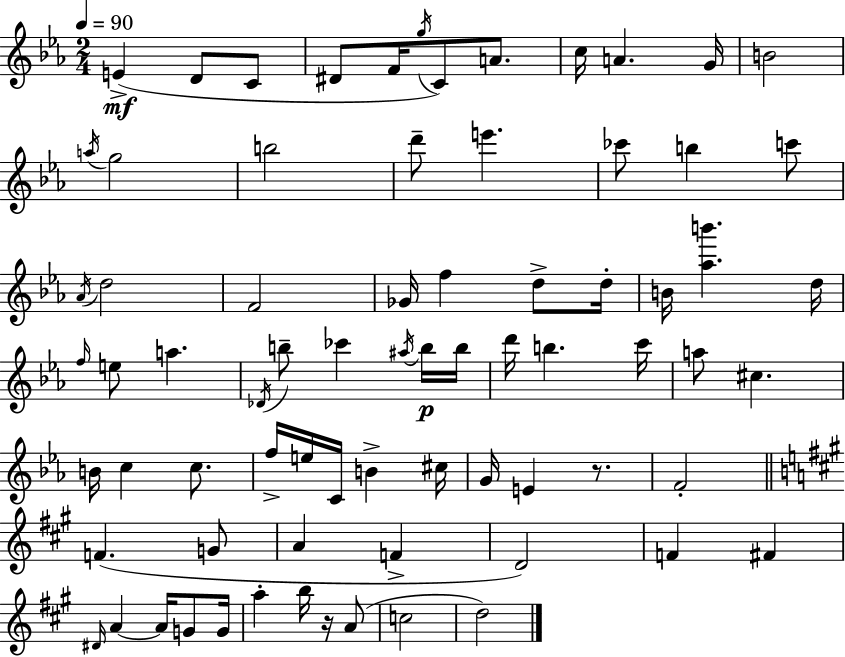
{
  \clef treble
  \numericTimeSignature
  \time 2/4
  \key c \minor
  \tempo 4 = 90
  e'4->(\mf d'8 c'8 | dis'8 f'16 \acciaccatura { g''16 }) c'8 a'8. | c''16 a'4. g'16 | b'2 | \break \acciaccatura { a''16 } g''2 | b''2 | d'''8-- e'''4. | ces'''8 b''4 c'''8 | \break \acciaccatura { aes'16 } d''2 | f'2 | ges'16 f''4 d''8-> d''16-. | b'16 <aes'' b'''>4. d''16 | \break \grace { f''16 } e''8 a''4. | \acciaccatura { des'16 } b''8-- ces'''4 \acciaccatura { ais''16 } b''16\p b''16 | d'''16 b''4. c'''16 | a''8 cis''4. | \break b'16 c''4 c''8. | f''16-> e''16 c'16 b'4-> cis''16 | g'16 e'4 r8. | f'2-. | \break \bar "||" \break \key a \major f'4.( g'8 | a'4 f'4-> | d'2) | f'4 fis'4 | \break \grace { dis'16 } a'4~ a'16 g'8 g'16 | a''4-. b''16 r16 a'8( | c''2 | d''2) | \break \bar "|."
}